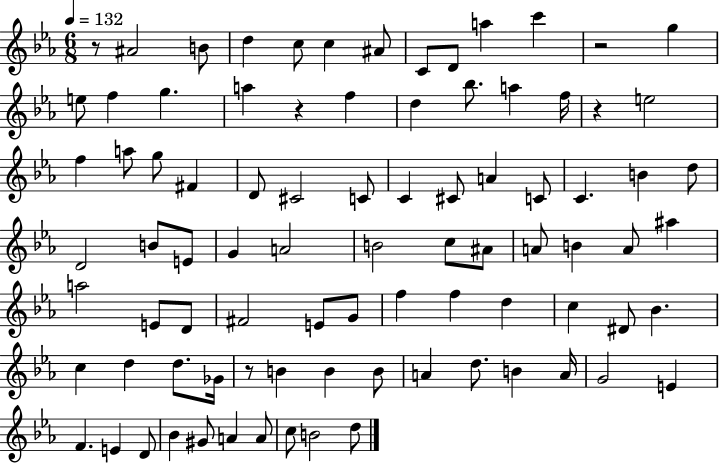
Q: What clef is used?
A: treble